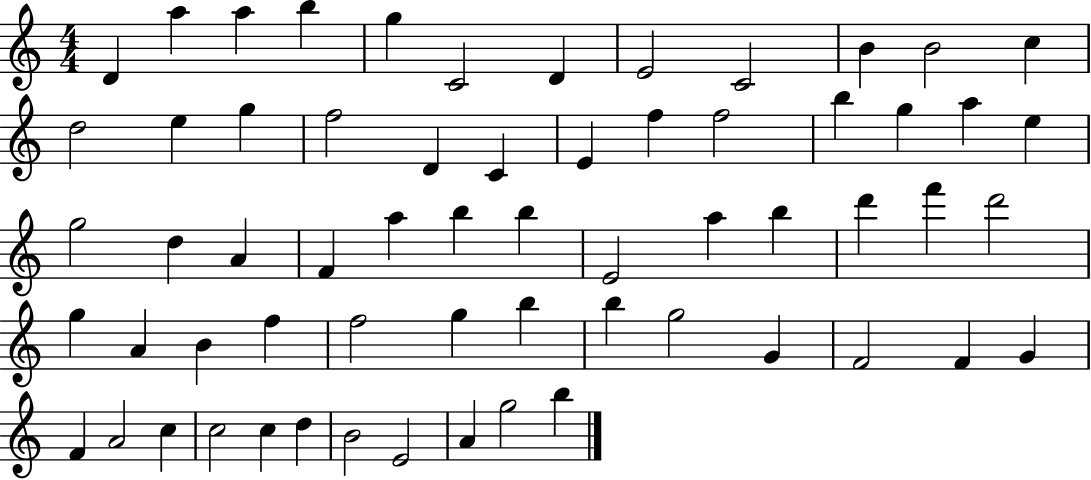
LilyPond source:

{
  \clef treble
  \numericTimeSignature
  \time 4/4
  \key c \major
  d'4 a''4 a''4 b''4 | g''4 c'2 d'4 | e'2 c'2 | b'4 b'2 c''4 | \break d''2 e''4 g''4 | f''2 d'4 c'4 | e'4 f''4 f''2 | b''4 g''4 a''4 e''4 | \break g''2 d''4 a'4 | f'4 a''4 b''4 b''4 | e'2 a''4 b''4 | d'''4 f'''4 d'''2 | \break g''4 a'4 b'4 f''4 | f''2 g''4 b''4 | b''4 g''2 g'4 | f'2 f'4 g'4 | \break f'4 a'2 c''4 | c''2 c''4 d''4 | b'2 e'2 | a'4 g''2 b''4 | \break \bar "|."
}